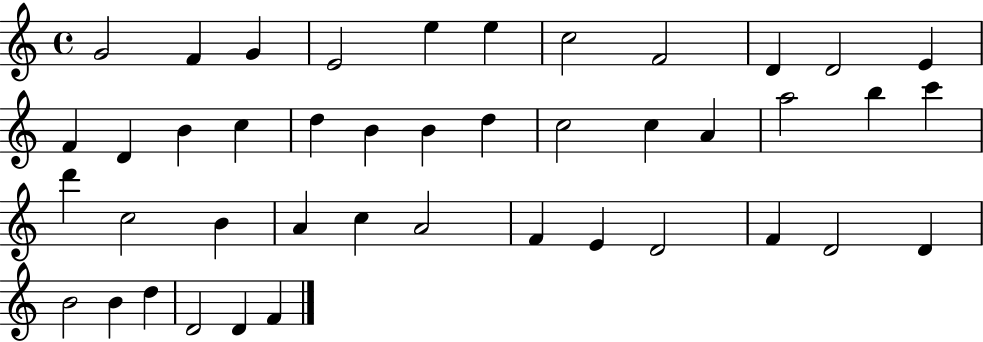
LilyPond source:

{
  \clef treble
  \time 4/4
  \defaultTimeSignature
  \key c \major
  g'2 f'4 g'4 | e'2 e''4 e''4 | c''2 f'2 | d'4 d'2 e'4 | \break f'4 d'4 b'4 c''4 | d''4 b'4 b'4 d''4 | c''2 c''4 a'4 | a''2 b''4 c'''4 | \break d'''4 c''2 b'4 | a'4 c''4 a'2 | f'4 e'4 d'2 | f'4 d'2 d'4 | \break b'2 b'4 d''4 | d'2 d'4 f'4 | \bar "|."
}